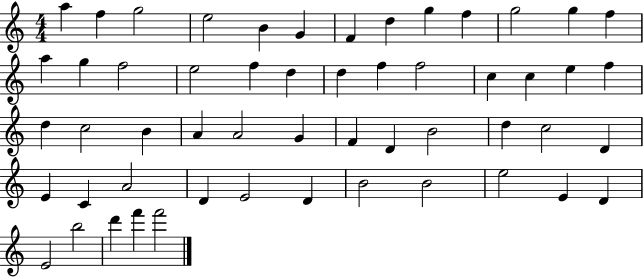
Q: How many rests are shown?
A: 0